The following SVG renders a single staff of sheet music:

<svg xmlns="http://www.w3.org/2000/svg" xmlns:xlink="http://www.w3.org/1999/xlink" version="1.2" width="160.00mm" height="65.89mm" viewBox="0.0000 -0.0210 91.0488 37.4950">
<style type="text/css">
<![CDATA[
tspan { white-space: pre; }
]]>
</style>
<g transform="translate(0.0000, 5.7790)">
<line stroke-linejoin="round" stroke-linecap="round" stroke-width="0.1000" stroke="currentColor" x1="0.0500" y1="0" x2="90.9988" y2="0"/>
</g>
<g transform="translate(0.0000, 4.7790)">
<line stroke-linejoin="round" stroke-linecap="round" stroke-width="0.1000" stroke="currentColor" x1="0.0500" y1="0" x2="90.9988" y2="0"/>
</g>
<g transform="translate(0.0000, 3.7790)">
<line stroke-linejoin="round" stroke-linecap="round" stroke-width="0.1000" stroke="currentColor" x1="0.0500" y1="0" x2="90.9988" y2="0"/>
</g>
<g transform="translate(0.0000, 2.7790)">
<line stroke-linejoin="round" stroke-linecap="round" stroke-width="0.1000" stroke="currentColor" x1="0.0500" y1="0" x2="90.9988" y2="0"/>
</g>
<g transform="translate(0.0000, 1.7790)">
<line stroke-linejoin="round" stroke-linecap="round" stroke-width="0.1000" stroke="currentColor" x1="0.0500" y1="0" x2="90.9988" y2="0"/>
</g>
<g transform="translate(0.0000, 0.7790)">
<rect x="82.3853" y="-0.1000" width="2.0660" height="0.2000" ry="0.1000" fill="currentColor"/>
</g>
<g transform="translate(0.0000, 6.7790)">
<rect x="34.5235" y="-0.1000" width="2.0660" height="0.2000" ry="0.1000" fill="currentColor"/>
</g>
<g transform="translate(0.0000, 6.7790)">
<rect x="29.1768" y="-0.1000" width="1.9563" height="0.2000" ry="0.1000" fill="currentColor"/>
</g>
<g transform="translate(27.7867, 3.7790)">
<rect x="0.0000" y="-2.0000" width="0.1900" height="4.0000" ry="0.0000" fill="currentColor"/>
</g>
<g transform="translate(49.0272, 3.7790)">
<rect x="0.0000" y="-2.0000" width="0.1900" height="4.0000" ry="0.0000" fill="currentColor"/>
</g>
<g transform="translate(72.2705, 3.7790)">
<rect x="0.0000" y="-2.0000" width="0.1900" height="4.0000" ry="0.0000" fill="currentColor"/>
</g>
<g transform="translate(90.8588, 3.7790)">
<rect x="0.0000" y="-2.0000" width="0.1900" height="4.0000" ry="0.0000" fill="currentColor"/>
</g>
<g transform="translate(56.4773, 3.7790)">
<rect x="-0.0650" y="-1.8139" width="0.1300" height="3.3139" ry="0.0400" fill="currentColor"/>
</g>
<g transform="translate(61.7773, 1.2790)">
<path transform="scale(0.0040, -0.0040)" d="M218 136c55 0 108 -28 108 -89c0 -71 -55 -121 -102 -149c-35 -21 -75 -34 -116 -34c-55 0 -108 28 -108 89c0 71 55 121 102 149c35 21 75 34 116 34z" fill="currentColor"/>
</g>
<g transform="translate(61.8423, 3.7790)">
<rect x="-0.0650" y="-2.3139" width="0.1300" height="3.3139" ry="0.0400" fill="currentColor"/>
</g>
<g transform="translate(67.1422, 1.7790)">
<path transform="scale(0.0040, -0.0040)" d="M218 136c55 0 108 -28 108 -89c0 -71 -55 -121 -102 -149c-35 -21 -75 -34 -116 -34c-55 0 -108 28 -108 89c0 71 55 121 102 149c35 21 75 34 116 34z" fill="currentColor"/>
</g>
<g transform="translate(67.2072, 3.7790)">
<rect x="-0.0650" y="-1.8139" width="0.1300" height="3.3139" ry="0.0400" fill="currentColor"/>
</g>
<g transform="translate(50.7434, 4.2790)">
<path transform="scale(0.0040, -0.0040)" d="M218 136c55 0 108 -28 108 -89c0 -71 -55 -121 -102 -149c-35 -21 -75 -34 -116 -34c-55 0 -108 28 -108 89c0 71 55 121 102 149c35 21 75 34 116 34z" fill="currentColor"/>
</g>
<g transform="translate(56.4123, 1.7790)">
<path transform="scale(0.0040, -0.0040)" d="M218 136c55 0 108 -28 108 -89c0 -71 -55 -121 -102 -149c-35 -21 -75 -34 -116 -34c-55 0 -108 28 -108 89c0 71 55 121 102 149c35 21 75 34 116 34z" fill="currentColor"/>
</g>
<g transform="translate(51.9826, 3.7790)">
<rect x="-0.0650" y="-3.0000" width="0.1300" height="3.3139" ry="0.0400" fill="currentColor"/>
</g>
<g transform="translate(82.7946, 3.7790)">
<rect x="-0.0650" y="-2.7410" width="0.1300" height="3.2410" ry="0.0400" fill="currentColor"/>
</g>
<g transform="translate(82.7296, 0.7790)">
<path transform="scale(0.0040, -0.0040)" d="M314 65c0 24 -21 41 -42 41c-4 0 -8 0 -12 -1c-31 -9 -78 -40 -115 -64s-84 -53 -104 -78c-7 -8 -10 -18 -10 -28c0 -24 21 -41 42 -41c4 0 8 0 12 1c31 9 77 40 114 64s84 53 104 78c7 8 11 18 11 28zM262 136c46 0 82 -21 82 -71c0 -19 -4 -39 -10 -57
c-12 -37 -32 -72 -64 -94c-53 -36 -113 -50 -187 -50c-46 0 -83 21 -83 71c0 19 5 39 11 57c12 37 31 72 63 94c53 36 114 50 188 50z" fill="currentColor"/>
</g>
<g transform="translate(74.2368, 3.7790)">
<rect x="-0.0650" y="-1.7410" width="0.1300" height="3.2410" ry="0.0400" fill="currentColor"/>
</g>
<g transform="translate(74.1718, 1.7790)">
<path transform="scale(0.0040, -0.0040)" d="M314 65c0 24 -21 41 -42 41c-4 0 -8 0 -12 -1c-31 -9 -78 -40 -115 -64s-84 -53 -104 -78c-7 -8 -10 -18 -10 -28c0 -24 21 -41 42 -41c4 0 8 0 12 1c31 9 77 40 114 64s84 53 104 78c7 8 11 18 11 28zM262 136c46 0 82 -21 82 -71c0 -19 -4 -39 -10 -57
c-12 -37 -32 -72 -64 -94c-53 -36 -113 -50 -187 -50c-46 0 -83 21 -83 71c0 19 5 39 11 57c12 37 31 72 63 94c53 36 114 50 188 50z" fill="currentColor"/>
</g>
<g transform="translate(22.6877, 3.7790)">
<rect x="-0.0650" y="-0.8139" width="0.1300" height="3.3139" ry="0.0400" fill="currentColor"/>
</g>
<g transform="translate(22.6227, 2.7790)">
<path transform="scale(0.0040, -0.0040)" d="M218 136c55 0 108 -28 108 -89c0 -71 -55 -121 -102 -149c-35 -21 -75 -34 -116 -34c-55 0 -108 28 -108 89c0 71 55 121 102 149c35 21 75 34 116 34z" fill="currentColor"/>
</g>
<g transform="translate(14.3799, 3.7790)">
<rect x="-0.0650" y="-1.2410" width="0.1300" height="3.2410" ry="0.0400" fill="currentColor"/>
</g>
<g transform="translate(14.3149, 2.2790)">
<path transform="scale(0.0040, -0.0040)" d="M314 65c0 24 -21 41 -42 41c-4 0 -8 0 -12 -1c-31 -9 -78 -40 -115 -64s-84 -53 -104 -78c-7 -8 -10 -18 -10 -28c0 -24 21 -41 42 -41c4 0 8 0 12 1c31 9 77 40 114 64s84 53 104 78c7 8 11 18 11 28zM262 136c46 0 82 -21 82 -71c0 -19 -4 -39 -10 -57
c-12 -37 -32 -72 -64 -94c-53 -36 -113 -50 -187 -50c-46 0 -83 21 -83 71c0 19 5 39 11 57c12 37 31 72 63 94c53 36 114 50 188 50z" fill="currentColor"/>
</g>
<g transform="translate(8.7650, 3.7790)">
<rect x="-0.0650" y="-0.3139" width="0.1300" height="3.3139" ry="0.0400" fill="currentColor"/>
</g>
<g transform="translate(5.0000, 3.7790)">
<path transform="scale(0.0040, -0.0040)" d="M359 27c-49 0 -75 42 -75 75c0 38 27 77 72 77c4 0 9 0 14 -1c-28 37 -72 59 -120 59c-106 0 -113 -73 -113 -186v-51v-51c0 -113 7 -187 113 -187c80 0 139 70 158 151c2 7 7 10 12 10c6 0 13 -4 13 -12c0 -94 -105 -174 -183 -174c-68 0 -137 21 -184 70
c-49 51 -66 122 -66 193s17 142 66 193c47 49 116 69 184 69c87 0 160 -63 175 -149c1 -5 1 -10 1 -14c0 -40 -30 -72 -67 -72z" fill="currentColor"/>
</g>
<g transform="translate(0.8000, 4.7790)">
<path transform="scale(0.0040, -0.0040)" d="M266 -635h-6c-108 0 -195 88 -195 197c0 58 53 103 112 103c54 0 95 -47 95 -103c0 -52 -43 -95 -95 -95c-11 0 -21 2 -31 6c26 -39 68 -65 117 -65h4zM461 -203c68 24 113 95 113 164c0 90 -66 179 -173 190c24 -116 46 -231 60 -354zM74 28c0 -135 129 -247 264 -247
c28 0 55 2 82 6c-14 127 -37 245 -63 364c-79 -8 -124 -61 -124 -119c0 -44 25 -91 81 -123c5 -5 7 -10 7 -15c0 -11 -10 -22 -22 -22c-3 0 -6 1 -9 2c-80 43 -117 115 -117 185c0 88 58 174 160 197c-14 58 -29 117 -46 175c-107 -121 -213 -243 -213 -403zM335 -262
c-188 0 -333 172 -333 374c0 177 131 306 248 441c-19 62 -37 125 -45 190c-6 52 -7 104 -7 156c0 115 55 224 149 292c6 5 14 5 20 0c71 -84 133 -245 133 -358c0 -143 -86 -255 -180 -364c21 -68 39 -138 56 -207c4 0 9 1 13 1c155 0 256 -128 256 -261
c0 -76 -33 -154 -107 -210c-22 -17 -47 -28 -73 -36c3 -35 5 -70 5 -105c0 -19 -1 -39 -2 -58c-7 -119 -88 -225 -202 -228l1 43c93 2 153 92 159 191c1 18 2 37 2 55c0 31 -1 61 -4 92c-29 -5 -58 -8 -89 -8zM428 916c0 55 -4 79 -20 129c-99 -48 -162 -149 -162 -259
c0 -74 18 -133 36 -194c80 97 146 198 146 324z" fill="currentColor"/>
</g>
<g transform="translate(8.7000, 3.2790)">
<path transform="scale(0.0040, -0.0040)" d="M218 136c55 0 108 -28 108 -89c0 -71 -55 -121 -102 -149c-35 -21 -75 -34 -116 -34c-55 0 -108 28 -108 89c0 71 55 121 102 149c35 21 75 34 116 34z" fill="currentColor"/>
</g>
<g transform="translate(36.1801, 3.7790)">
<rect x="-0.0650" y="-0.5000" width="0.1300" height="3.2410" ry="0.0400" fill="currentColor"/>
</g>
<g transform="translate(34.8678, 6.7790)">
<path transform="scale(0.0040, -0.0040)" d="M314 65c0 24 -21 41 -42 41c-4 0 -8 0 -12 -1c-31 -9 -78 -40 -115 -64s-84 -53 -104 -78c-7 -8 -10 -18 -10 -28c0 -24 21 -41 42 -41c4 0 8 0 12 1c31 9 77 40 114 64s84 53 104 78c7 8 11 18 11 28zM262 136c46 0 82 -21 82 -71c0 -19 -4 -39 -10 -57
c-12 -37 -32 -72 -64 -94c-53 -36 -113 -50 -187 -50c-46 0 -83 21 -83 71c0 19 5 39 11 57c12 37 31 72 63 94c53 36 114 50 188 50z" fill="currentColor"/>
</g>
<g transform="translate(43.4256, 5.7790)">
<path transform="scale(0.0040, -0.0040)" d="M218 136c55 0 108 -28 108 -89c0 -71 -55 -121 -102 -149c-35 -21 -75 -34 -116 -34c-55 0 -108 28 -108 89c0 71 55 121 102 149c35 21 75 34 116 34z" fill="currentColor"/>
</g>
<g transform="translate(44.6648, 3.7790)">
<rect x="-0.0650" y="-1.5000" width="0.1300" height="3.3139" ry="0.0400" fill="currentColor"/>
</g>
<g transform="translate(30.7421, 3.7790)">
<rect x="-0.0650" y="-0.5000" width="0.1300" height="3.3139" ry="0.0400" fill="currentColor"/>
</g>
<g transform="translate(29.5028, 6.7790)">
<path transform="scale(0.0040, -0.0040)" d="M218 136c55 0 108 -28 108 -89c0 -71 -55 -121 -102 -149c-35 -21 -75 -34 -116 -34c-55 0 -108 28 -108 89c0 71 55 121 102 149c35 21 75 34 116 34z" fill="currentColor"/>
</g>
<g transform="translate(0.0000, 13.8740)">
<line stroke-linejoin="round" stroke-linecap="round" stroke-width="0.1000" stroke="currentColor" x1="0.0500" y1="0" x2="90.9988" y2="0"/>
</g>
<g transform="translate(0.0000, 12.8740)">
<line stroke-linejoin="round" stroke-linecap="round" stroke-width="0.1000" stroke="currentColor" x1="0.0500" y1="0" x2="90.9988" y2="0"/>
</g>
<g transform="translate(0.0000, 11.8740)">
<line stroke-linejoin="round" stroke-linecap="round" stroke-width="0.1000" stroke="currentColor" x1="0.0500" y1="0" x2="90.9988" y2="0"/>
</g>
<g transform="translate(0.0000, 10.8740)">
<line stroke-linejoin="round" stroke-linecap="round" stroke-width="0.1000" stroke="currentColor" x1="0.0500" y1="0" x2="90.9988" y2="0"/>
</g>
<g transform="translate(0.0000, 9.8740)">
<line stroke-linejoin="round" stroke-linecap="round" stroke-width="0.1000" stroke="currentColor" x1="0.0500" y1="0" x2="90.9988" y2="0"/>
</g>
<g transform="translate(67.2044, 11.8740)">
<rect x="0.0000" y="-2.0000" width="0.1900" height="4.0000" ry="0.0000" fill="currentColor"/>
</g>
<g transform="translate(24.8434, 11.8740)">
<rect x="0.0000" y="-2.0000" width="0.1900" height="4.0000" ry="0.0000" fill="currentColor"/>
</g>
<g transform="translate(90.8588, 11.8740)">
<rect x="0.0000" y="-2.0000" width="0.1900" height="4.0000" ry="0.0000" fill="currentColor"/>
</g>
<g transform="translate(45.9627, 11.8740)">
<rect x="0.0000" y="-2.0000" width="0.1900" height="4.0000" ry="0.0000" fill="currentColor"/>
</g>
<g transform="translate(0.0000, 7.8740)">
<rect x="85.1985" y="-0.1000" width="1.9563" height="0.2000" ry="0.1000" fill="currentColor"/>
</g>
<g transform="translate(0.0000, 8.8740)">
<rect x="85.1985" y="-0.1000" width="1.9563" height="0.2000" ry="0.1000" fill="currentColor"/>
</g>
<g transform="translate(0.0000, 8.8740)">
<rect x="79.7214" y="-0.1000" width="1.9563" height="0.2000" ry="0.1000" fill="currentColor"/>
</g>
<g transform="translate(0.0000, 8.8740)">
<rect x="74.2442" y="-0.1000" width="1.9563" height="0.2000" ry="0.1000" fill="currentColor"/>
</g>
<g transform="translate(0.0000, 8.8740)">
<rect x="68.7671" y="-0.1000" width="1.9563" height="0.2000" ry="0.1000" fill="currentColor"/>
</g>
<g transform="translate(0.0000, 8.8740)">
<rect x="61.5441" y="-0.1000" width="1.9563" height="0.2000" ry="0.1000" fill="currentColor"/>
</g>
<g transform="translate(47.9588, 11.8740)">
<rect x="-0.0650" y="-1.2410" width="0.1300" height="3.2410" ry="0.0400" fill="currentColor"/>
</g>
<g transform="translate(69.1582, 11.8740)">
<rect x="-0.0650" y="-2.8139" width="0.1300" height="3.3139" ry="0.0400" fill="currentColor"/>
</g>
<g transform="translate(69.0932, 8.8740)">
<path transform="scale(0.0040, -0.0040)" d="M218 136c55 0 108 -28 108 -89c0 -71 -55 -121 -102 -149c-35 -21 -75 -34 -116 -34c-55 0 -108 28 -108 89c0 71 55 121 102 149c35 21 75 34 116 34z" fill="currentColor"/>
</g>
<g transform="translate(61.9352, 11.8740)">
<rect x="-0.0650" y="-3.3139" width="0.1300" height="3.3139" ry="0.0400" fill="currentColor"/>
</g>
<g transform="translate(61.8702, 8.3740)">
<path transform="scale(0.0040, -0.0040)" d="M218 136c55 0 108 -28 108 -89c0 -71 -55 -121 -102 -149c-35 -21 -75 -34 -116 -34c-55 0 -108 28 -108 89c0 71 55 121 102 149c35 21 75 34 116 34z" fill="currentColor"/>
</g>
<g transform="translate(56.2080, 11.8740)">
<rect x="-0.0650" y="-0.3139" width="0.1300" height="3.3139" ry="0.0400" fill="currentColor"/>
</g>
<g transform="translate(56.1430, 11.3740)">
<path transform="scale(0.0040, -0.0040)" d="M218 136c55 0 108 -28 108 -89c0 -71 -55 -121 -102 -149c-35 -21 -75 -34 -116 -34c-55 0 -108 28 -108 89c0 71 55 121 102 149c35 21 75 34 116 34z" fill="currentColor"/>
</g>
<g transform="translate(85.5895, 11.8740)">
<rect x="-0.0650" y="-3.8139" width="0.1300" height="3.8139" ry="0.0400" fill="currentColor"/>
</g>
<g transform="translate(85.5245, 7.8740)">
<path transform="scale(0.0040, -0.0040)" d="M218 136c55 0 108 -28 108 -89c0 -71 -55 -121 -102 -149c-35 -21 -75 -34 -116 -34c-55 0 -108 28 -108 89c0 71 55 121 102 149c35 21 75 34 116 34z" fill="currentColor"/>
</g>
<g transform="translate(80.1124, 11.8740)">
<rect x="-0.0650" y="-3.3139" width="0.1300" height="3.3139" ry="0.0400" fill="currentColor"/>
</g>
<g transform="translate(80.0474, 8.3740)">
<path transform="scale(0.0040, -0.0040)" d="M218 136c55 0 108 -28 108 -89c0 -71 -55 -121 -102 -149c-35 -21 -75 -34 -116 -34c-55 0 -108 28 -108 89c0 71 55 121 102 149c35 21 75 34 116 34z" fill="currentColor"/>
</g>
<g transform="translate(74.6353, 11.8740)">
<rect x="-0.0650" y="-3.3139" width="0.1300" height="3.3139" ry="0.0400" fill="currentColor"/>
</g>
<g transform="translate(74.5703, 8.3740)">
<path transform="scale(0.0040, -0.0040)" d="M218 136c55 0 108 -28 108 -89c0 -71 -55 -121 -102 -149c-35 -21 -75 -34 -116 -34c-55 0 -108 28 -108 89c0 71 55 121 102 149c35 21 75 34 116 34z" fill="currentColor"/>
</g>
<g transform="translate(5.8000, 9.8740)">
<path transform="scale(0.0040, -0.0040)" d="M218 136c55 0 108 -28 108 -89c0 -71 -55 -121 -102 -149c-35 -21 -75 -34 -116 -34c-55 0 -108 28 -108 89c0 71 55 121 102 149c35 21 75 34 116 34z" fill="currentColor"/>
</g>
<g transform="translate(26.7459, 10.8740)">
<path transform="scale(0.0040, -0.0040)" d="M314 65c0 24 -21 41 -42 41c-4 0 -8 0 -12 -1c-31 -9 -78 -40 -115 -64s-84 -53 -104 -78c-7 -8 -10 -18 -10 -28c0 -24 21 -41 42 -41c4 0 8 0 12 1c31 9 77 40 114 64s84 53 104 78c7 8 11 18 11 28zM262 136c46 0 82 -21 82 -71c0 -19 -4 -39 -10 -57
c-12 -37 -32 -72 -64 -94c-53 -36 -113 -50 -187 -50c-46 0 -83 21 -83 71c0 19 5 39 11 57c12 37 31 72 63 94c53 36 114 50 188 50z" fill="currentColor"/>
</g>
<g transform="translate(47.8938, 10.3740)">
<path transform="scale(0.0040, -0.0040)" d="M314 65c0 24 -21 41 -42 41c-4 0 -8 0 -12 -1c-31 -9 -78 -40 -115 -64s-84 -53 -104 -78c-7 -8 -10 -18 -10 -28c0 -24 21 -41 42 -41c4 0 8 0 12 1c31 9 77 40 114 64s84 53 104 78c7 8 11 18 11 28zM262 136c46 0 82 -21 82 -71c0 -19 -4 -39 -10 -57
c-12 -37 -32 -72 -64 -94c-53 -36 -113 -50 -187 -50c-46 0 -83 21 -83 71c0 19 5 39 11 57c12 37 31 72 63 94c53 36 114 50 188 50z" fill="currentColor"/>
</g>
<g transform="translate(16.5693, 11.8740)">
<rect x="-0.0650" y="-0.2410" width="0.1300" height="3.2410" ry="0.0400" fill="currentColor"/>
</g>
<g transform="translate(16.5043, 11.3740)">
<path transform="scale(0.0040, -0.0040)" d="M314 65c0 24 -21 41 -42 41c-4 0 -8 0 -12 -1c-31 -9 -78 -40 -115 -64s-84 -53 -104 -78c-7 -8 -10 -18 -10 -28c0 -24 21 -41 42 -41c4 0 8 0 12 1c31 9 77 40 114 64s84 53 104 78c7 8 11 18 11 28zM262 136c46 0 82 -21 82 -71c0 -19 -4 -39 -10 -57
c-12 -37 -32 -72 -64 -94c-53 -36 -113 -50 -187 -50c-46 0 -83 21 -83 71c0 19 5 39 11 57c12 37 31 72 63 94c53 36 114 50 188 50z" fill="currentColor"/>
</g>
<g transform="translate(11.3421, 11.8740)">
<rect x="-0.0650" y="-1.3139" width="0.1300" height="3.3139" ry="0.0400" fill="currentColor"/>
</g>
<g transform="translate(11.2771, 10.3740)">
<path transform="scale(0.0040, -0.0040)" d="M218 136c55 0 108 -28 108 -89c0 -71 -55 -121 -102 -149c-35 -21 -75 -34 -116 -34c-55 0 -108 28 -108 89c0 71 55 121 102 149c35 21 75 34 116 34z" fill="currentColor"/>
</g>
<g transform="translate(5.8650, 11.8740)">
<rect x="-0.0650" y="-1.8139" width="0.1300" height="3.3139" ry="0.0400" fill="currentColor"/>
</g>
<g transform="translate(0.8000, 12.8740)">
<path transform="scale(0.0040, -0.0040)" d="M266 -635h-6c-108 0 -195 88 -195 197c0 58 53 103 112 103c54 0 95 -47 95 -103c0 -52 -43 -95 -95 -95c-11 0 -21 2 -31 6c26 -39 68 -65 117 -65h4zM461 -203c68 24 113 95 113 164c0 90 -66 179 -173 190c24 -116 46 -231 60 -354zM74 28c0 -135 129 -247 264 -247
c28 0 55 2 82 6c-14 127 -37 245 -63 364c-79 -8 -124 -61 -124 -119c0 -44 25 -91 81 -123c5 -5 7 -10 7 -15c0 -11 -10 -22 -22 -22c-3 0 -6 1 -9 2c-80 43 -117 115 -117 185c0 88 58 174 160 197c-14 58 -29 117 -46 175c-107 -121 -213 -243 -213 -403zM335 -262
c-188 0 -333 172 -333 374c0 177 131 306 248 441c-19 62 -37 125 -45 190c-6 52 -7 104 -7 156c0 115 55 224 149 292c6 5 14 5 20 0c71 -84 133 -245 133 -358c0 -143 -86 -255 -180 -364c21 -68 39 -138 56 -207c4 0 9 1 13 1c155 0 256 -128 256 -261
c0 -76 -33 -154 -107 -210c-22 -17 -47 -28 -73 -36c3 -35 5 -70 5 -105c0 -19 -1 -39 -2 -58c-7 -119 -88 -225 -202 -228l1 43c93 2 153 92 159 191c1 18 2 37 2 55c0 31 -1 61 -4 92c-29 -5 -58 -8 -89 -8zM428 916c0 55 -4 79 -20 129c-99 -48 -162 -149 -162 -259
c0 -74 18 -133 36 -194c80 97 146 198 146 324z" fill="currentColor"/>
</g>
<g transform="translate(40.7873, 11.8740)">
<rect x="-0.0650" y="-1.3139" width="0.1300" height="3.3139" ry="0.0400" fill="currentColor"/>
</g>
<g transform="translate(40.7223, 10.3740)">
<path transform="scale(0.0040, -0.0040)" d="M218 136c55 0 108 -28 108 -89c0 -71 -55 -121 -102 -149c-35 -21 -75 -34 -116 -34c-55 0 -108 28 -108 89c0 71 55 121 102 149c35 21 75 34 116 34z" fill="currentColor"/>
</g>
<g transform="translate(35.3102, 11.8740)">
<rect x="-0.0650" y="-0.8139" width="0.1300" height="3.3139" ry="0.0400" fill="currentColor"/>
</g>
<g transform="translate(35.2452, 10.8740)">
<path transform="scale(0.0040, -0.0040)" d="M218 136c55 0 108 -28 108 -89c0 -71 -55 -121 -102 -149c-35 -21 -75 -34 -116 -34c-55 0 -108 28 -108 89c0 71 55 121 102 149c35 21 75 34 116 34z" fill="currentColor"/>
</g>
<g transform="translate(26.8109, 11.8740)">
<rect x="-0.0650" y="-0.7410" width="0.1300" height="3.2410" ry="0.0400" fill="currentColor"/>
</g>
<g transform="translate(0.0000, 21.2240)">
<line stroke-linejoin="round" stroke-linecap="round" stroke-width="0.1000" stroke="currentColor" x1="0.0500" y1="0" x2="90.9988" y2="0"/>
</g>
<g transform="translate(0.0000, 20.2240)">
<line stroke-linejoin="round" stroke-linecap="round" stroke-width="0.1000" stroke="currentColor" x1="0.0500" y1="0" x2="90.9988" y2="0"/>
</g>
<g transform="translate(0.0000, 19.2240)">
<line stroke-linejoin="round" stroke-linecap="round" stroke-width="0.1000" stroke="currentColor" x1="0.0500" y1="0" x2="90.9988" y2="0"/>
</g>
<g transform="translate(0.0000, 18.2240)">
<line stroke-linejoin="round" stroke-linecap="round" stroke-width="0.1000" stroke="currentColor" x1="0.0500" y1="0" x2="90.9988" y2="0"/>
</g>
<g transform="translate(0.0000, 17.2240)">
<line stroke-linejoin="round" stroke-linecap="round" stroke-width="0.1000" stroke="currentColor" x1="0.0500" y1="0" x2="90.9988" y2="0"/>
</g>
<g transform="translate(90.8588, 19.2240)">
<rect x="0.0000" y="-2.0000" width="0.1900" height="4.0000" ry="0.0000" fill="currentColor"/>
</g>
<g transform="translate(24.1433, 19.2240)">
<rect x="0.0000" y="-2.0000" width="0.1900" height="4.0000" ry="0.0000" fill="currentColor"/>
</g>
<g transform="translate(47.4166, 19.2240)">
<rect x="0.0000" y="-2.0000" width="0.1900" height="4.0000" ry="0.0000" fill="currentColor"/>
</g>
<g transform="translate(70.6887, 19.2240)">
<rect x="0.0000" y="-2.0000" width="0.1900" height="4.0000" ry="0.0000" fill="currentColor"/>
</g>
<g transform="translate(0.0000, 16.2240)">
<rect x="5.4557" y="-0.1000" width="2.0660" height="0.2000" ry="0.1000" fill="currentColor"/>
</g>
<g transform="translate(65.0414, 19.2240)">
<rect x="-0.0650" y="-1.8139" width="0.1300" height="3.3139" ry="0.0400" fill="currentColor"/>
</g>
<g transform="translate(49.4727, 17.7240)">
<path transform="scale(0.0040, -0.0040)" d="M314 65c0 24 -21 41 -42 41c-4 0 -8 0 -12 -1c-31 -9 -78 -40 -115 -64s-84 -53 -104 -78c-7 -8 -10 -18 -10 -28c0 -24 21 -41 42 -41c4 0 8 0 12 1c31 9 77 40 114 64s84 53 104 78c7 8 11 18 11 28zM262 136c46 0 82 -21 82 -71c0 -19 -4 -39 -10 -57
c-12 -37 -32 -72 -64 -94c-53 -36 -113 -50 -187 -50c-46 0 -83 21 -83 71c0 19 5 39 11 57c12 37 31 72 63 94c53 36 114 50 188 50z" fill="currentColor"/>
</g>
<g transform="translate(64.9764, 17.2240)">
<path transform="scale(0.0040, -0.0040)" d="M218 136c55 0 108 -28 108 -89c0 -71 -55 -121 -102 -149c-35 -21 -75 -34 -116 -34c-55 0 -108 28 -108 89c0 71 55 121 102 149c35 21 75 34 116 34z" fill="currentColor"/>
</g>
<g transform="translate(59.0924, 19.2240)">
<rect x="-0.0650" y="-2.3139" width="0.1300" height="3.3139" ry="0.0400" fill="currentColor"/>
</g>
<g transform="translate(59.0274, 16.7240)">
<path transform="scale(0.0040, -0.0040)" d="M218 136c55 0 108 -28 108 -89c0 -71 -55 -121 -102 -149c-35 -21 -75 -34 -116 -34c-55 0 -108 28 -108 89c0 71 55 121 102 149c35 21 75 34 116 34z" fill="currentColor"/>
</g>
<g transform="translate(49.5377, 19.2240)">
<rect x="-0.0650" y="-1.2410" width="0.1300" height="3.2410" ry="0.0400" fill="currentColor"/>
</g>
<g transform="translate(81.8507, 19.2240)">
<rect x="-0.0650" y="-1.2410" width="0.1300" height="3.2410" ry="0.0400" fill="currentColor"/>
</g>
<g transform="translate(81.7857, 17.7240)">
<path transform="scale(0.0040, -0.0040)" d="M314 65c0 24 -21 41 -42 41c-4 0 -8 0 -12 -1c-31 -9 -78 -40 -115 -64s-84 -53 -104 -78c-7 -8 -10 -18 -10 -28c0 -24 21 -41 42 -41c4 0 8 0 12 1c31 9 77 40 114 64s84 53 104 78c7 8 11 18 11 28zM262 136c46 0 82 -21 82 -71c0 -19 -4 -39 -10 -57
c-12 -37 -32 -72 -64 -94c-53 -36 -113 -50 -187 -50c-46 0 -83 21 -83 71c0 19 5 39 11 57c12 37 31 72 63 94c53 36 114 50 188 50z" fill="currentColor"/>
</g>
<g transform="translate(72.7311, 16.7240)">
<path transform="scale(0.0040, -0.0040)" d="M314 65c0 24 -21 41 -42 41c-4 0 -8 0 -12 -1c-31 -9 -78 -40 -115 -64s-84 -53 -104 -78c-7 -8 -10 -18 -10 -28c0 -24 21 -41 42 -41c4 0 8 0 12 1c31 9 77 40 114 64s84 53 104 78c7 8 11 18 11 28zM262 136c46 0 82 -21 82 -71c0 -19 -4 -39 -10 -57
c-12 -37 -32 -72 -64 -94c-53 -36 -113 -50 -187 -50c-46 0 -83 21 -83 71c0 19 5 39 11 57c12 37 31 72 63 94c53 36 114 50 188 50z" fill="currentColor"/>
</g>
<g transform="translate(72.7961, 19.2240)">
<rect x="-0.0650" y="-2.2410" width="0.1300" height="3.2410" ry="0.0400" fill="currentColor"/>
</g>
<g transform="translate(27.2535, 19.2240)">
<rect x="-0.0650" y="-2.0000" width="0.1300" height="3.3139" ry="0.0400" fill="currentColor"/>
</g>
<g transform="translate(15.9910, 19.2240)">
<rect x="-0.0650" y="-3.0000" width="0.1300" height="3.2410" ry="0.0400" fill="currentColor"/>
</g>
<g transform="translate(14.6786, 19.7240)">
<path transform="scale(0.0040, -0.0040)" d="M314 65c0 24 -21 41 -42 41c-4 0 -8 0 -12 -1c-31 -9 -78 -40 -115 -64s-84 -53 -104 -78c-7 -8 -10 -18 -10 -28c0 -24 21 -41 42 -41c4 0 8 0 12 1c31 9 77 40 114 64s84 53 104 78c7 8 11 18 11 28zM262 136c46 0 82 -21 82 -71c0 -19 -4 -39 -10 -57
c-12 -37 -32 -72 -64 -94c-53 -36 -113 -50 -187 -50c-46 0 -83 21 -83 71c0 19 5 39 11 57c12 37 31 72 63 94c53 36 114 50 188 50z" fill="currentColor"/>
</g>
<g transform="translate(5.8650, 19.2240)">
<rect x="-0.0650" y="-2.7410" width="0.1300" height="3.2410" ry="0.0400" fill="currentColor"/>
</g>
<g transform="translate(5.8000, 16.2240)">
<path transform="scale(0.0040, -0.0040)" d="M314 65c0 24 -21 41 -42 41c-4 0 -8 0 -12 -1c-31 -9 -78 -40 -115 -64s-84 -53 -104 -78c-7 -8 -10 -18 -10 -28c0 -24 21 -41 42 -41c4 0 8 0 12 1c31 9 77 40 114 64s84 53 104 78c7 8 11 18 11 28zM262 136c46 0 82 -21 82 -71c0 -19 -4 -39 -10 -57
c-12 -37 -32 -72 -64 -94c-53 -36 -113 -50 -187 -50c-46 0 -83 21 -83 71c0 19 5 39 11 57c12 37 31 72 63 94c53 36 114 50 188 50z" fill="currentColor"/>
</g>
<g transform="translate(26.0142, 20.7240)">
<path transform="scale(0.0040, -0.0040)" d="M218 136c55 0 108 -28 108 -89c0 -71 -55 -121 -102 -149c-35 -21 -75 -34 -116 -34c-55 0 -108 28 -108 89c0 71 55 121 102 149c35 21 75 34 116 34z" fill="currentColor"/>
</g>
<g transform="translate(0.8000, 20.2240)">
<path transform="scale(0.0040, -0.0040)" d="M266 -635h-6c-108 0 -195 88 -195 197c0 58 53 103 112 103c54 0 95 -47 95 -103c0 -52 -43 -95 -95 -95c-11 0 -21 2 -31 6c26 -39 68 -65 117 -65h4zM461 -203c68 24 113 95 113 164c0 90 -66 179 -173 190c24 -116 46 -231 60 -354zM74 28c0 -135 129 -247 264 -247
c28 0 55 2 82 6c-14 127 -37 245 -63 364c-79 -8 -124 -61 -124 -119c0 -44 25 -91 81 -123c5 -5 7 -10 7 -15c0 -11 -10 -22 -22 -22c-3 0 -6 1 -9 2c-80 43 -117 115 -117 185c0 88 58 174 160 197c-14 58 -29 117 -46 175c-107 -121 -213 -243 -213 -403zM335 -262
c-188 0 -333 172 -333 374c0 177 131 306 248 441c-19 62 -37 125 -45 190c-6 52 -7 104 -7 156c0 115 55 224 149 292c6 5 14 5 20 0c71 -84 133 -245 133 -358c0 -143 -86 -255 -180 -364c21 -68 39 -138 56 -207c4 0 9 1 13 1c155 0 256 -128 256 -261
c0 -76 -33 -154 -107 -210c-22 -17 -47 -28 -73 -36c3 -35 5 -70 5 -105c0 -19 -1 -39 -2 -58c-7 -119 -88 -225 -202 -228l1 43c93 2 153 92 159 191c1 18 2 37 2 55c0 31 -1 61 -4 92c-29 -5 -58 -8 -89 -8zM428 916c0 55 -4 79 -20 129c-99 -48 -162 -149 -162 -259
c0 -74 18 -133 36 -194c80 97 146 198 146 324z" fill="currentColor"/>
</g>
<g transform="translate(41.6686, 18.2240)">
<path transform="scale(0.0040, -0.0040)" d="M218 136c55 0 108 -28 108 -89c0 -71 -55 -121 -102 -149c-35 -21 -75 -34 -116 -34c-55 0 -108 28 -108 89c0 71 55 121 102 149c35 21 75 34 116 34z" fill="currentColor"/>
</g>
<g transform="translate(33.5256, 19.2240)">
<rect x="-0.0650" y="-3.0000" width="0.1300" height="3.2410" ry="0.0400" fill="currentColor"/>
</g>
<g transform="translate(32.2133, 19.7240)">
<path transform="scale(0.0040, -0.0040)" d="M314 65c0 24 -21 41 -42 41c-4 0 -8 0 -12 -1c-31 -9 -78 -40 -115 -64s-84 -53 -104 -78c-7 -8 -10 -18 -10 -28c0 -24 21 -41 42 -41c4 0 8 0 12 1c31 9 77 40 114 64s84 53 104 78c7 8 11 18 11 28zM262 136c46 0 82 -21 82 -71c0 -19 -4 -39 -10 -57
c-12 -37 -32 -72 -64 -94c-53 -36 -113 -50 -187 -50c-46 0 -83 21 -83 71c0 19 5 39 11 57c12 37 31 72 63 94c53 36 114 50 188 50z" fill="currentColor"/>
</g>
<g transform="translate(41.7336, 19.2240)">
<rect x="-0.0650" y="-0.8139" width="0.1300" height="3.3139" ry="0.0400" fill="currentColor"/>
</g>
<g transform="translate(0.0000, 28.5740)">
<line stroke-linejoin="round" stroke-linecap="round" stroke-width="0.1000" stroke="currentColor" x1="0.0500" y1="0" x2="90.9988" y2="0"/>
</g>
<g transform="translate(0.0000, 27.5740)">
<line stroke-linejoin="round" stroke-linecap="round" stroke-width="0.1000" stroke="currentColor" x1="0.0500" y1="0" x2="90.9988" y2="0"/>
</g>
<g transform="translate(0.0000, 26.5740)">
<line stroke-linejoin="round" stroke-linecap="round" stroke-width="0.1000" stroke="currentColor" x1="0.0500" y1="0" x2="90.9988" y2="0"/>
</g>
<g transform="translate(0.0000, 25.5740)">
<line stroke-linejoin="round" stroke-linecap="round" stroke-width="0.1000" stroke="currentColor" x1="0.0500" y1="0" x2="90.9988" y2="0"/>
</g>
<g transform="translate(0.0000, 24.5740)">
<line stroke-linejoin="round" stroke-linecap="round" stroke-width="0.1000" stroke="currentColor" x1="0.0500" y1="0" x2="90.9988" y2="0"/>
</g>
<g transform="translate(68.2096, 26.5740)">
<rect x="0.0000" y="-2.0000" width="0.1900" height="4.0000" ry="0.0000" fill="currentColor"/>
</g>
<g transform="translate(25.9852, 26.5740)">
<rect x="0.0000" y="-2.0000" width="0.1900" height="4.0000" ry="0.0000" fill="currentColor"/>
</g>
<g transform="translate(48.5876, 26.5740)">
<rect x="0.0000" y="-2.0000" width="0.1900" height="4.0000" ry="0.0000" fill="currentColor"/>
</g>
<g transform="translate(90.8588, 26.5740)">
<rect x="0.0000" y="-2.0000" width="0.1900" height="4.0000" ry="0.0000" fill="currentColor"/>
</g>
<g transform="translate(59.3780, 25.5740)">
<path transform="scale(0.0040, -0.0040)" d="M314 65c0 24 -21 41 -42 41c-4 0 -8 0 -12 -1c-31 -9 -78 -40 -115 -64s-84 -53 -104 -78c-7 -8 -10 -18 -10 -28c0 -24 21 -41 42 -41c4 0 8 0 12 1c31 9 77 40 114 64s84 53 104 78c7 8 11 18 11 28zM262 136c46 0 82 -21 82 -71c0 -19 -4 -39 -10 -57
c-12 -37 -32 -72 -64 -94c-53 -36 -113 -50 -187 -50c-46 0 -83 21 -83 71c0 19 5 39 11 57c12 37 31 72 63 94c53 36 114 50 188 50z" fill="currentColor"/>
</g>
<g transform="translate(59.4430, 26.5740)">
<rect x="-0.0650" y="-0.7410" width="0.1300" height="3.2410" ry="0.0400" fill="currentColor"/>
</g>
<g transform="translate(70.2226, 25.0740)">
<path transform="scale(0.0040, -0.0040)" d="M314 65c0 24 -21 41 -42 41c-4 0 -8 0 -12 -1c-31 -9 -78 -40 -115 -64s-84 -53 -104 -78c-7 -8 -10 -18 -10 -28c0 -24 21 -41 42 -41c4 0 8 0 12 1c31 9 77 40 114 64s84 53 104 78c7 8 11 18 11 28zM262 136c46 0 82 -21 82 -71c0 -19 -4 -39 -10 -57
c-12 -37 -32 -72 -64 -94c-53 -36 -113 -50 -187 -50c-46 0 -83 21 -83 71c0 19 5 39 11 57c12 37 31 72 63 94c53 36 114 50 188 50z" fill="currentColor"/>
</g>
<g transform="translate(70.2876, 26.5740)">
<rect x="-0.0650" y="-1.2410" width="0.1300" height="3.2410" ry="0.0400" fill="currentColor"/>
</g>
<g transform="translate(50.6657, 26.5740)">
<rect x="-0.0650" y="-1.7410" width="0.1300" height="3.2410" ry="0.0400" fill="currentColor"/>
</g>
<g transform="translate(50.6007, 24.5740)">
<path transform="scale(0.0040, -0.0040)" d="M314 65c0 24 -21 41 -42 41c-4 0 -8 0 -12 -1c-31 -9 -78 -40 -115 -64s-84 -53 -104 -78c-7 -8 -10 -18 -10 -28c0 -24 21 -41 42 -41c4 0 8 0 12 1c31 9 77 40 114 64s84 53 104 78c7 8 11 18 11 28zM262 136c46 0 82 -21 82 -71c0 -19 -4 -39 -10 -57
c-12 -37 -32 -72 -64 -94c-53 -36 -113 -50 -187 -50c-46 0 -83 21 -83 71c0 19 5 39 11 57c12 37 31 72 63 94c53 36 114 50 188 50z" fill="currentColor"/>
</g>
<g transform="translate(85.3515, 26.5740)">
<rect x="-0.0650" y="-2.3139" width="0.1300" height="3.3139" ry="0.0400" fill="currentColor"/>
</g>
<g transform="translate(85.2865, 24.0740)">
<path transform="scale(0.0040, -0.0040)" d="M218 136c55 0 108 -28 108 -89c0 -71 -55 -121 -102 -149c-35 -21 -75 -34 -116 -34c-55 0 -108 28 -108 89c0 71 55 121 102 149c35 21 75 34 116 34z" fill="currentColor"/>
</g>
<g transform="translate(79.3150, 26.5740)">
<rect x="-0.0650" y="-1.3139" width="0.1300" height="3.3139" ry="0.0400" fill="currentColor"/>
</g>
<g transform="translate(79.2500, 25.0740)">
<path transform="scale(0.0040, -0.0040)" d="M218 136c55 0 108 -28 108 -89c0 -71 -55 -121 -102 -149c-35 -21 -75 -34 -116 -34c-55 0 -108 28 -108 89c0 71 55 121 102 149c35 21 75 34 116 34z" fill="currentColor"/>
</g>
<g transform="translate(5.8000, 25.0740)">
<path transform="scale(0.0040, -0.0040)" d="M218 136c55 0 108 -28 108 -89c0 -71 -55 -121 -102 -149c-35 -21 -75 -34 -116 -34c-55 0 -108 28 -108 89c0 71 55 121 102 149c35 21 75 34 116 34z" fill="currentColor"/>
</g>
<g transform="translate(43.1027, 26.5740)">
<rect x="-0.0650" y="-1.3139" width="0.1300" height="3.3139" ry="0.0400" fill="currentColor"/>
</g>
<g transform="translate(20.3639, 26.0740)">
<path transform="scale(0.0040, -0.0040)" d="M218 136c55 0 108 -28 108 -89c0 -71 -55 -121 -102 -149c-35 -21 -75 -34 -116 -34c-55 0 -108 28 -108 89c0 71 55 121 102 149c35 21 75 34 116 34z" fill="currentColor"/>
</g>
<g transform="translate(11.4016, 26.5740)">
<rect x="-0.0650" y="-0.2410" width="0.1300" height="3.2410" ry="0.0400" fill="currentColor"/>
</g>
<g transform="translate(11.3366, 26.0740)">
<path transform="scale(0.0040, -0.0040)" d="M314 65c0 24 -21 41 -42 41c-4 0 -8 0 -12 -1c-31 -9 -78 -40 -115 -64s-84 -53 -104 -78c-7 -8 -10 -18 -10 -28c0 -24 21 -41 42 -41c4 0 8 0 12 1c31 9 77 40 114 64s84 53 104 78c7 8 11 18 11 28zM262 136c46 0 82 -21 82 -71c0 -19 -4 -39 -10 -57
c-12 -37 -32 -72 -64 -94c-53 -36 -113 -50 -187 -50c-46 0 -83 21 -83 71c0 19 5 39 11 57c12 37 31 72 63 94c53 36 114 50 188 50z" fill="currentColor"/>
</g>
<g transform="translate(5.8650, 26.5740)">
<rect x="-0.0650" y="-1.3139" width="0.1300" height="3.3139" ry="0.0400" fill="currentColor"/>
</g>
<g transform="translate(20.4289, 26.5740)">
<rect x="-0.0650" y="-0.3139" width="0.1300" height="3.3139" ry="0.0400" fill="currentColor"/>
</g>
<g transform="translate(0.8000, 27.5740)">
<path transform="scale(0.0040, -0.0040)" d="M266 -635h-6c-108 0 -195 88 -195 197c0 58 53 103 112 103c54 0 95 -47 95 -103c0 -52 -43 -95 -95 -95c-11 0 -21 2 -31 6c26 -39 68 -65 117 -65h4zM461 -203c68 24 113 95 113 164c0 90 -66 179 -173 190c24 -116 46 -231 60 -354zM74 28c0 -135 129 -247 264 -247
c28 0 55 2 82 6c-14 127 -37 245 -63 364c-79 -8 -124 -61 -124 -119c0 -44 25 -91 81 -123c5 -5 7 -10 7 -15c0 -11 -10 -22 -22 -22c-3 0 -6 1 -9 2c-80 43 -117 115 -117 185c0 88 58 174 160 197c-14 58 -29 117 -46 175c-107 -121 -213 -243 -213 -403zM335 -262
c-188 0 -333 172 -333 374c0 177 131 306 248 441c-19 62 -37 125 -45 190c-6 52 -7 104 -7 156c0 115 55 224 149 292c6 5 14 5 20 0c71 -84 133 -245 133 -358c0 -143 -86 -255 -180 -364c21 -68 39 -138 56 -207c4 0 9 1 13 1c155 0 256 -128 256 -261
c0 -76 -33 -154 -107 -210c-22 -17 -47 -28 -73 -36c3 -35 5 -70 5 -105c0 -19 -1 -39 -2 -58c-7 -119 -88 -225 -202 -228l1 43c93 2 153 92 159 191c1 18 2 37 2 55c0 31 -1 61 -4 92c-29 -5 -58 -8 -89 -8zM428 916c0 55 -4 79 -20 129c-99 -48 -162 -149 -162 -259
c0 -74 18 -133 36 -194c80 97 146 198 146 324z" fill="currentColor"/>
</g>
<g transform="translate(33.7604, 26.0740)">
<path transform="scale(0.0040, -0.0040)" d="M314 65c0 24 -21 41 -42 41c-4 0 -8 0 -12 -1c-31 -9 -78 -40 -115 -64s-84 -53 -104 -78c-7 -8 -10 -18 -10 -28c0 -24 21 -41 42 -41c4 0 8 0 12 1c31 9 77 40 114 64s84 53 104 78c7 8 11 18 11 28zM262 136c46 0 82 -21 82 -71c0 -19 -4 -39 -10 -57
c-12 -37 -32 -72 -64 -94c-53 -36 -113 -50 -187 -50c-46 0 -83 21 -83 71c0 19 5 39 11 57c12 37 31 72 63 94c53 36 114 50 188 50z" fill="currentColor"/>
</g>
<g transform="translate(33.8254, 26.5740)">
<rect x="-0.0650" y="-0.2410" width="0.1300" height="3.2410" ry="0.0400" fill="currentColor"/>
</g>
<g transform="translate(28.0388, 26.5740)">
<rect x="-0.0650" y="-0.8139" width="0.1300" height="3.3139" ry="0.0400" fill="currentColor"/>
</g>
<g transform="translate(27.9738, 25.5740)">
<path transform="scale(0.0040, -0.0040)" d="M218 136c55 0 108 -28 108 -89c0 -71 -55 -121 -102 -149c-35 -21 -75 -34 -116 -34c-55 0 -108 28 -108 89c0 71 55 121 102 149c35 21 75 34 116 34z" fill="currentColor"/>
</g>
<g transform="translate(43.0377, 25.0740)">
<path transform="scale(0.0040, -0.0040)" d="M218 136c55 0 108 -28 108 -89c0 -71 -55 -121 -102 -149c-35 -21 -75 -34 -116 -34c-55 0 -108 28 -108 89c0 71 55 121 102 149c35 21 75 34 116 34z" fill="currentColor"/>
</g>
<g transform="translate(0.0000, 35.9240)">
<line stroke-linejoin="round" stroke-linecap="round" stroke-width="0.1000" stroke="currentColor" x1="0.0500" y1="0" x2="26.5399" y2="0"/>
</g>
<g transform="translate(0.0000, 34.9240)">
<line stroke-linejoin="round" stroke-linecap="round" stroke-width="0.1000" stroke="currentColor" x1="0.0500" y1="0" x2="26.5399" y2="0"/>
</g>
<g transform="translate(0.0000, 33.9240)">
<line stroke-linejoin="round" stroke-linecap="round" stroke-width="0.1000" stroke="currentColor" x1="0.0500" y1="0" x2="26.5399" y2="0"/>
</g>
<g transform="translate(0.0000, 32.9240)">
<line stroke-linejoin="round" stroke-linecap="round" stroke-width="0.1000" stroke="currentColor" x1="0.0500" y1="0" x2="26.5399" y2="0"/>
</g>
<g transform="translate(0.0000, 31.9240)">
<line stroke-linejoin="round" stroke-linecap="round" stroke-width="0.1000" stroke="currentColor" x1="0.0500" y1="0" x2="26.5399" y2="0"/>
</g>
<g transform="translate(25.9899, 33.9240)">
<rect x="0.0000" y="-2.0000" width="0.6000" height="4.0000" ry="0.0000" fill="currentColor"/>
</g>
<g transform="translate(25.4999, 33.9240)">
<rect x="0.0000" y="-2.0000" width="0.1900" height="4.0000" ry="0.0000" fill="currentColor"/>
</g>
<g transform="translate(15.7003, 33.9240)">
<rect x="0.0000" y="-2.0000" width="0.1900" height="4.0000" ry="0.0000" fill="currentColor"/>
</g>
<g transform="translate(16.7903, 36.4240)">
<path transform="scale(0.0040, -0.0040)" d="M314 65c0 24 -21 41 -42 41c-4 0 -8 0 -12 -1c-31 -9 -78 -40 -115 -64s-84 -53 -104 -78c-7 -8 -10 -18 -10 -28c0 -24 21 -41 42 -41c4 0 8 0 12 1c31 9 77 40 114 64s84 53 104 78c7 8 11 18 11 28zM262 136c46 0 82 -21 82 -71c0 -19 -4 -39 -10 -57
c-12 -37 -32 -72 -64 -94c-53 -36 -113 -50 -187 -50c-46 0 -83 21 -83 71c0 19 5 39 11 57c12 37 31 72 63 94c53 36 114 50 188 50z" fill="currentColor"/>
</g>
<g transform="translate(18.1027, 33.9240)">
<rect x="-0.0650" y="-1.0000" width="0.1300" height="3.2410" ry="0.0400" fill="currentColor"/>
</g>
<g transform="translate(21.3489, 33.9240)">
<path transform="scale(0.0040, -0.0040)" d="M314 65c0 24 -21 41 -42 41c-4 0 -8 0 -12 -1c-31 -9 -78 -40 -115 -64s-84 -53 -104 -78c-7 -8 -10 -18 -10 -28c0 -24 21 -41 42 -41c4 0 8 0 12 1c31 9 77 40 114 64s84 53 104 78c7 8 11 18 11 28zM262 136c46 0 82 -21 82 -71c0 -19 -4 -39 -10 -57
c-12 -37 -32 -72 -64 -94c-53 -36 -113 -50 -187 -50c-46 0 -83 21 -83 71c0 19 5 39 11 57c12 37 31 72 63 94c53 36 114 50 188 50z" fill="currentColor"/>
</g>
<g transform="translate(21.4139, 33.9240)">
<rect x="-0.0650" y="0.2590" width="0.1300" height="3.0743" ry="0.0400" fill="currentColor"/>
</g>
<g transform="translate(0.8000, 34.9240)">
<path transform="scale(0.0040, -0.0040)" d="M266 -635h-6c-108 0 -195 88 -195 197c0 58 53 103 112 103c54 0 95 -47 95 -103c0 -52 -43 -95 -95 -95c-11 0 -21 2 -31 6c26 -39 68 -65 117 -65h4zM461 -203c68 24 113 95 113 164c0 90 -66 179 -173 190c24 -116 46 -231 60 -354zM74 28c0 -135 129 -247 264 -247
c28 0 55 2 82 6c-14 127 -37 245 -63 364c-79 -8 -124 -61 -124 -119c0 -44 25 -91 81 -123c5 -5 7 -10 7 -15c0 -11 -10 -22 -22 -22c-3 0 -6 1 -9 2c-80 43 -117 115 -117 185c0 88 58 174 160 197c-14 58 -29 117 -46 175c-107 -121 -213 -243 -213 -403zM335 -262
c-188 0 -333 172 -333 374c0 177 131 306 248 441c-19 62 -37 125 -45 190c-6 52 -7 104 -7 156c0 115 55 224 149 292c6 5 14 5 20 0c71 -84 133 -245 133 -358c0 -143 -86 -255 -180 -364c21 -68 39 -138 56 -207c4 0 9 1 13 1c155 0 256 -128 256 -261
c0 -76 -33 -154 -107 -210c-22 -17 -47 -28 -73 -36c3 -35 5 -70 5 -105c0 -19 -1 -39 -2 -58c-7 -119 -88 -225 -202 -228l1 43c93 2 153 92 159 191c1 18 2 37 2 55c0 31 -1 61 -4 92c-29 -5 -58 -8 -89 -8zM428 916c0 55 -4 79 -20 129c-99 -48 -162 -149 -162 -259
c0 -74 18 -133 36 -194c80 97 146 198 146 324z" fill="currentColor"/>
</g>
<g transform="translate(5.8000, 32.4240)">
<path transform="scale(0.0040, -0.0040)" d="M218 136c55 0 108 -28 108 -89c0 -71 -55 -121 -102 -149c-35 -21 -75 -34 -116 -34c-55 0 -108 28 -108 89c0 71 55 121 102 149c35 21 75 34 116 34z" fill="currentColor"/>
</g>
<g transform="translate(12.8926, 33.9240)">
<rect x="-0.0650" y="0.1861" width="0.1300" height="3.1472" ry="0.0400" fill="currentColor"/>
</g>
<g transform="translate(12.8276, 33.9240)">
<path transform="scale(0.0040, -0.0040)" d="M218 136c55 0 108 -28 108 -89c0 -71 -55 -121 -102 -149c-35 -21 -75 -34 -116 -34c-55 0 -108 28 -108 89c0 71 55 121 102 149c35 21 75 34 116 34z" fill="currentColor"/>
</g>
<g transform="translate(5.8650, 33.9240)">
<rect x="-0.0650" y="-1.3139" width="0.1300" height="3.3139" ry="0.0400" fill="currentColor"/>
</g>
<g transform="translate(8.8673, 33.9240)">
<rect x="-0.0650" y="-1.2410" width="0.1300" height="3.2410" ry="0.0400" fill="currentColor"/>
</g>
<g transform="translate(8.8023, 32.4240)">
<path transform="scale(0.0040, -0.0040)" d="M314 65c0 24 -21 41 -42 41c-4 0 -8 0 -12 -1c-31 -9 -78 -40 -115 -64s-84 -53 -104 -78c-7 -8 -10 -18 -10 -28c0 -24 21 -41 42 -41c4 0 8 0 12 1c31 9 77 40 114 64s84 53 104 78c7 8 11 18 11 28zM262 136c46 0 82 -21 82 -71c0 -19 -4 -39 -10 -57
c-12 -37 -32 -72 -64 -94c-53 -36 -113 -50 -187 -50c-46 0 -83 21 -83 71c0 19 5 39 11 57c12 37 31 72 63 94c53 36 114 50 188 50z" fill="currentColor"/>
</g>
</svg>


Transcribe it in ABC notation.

X:1
T:
M:C
L:1/8
K:C
c2 e4 d2 | C2 C4 E2 | A2 f2 g2 f2 | f4 a4 |
f2 e2 c4 | d4 d2 e2 | e4 c2 b2 | a2 b2 b2 c'2 |
a4 A4 | F2 A4 d2 | e4 g2 f2 | g4 e4 |
e2 c4 c2 | d2 c4 e2 | f4 d4 | e4 e2 g2 |
e2 e4 B2 | D4 B4 |]